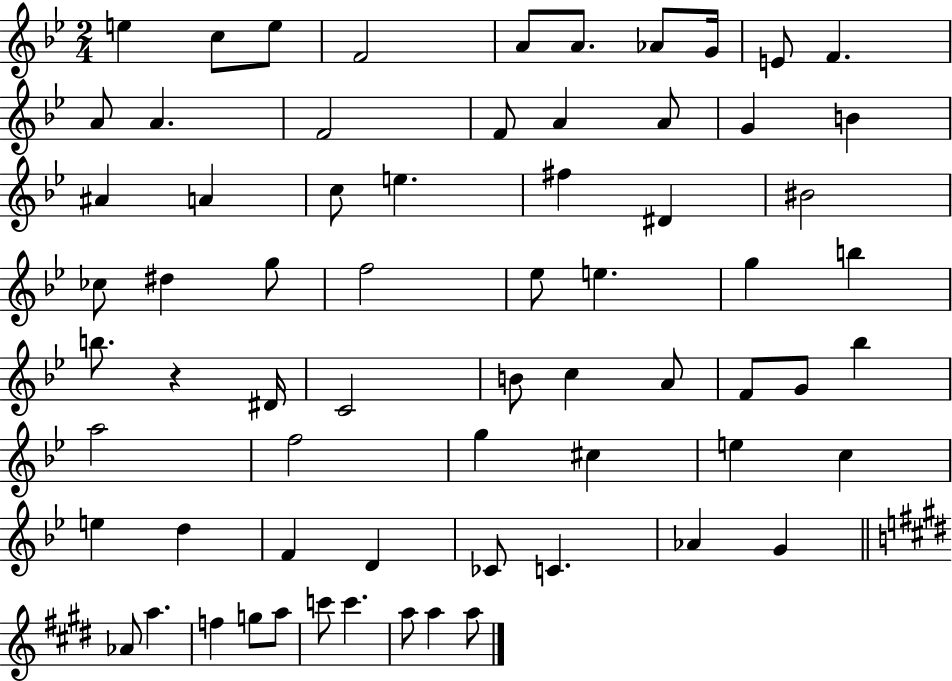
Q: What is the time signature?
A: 2/4